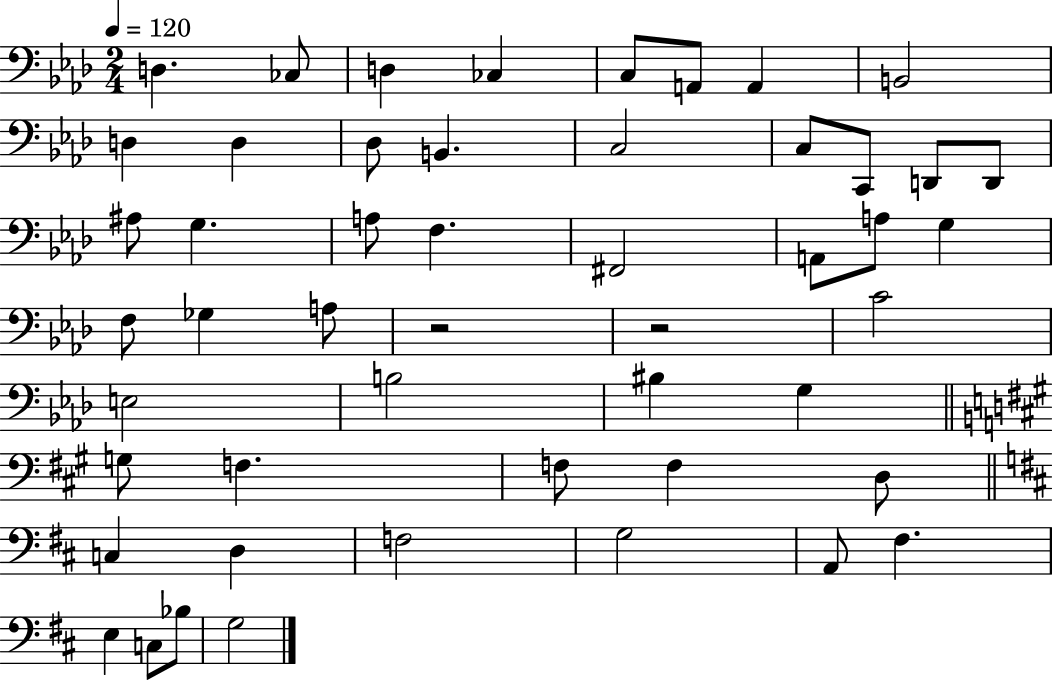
D3/q. Cb3/e D3/q Cb3/q C3/e A2/e A2/q B2/h D3/q D3/q Db3/e B2/q. C3/h C3/e C2/e D2/e D2/e A#3/e G3/q. A3/e F3/q. F#2/h A2/e A3/e G3/q F3/e Gb3/q A3/e R/h R/h C4/h E3/h B3/h B#3/q G3/q G3/e F3/q. F3/e F3/q D3/e C3/q D3/q F3/h G3/h A2/e F#3/q. E3/q C3/e Bb3/e G3/h